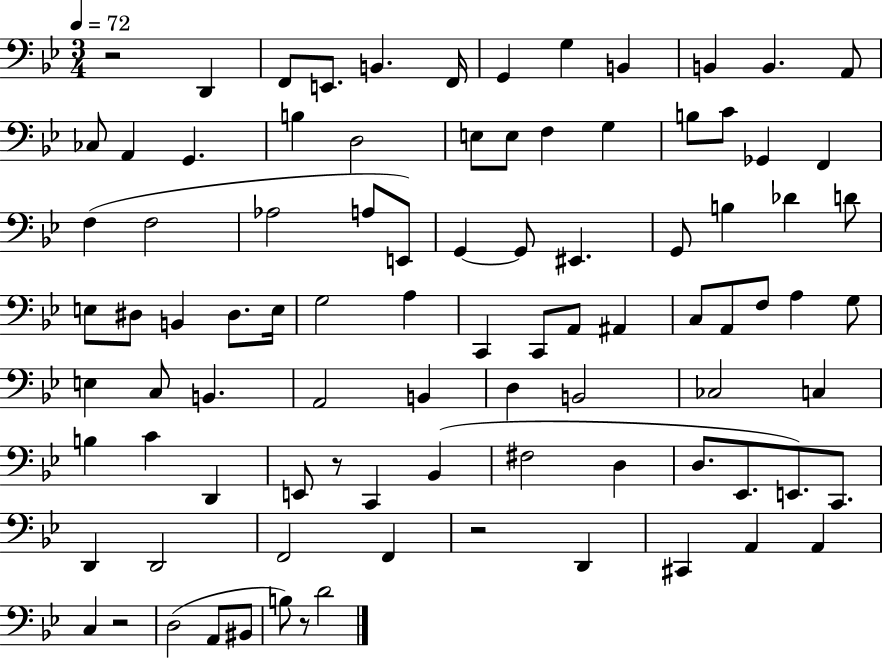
{
  \clef bass
  \numericTimeSignature
  \time 3/4
  \key bes \major
  \tempo 4 = 72
  r2 d,4 | f,8 e,8. b,4. f,16 | g,4 g4 b,4 | b,4 b,4. a,8 | \break ces8 a,4 g,4. | b4 d2 | e8 e8 f4 g4 | b8 c'8 ges,4 f,4 | \break f4( f2 | aes2 a8 e,8) | g,4~ g,8 eis,4. | g,8 b4 des'4 d'8 | \break e8 dis8 b,4 dis8. e16 | g2 a4 | c,4 c,8 a,8 ais,4 | c8 a,8 f8 a4 g8 | \break e4 c8 b,4. | a,2 b,4 | d4 b,2 | ces2 c4 | \break b4 c'4 d,4 | e,8 r8 c,4 bes,4( | fis2 d4 | d8. ees,8. e,8.) c,8. | \break d,4 d,2 | f,2 f,4 | r2 d,4 | cis,4 a,4 a,4 | \break c4 r2 | d2( a,8 bis,8 | b8) r8 d'2 | \bar "|."
}